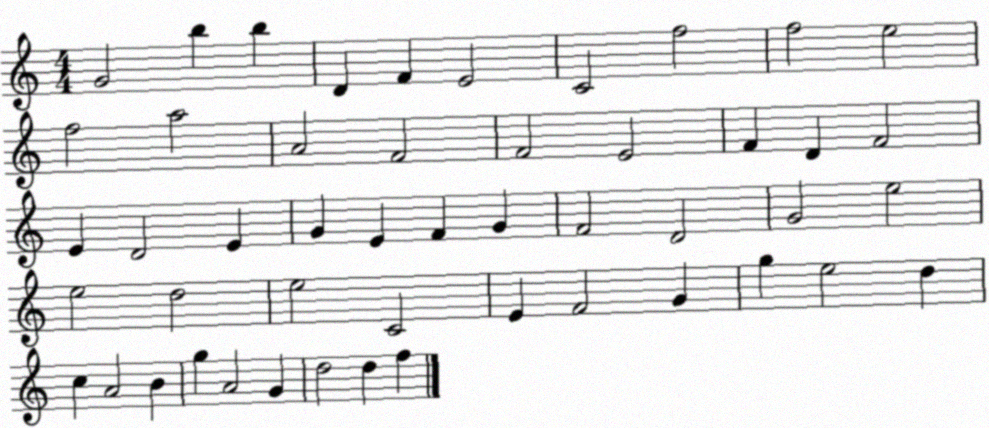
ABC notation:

X:1
T:
M:4/4
L:1/8
K:C
G4 b2 b2 | D2 F2 E4 | C4 f4 | f4 e4 |
f4 a4 | A4 F4 | F4 E4 | F2 D2 F4 |
E2 D4 E2 | G2 E2 F2 G2 | F4 D4 | G4 e4 |
e4 d4 | e4 C4 | E2 F4 G2 | g2 e4 d2 |
c2 A4 B2 | g2 A4 G2 | d4 d2 f2 |]